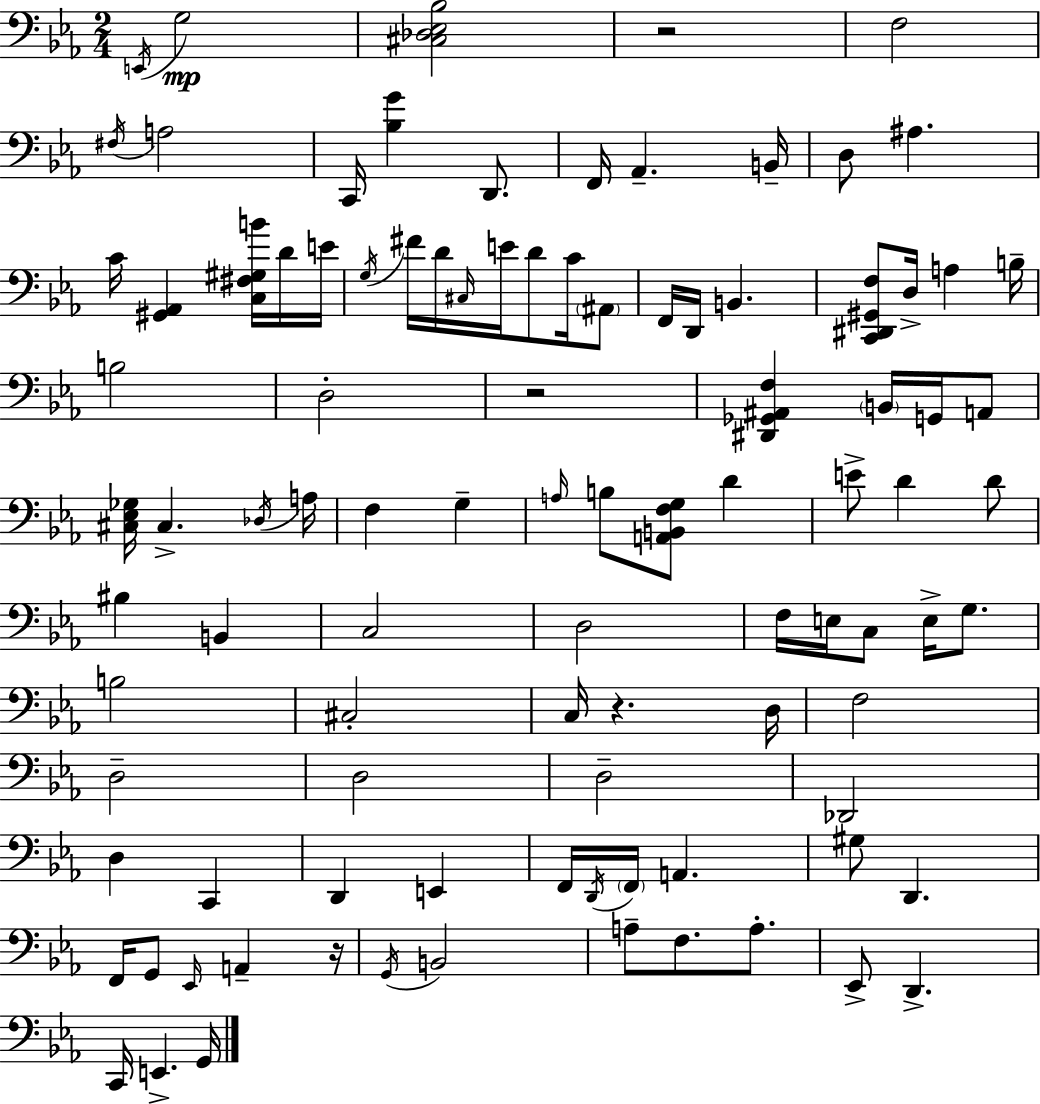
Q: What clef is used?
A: bass